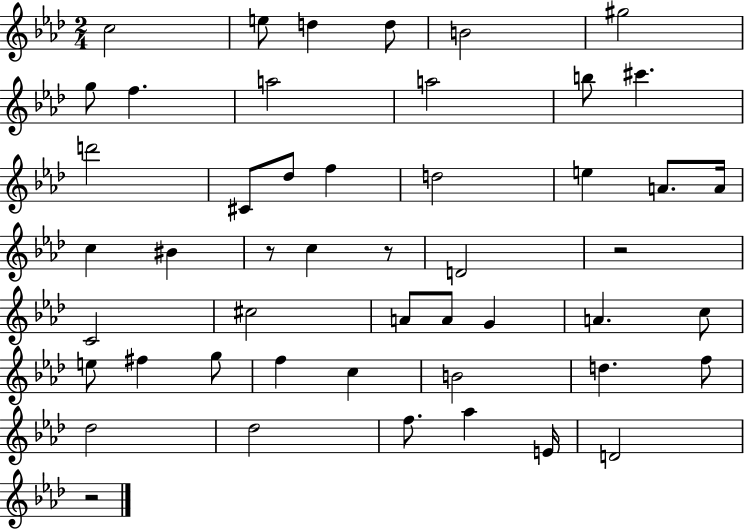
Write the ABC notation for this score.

X:1
T:
M:2/4
L:1/8
K:Ab
c4 | =e =d2 =d | =B4 | ^g4 |
g f3 | =a4 | =a4 | =b ^c'3 |
=d'4 | ^C d f2 | =d4 | =e2 =A3/2 =A/2 |
c2 ^B2 | z c2 z | =D4 | z4 |
C4 | ^c4 | =A =A G2 | =A3 c |
=e ^f2 g | f2 c2 | =B4 | =d3 f |
d4 | d4 | f3/2 a2 =E/2 | =D4 |
z4 |]